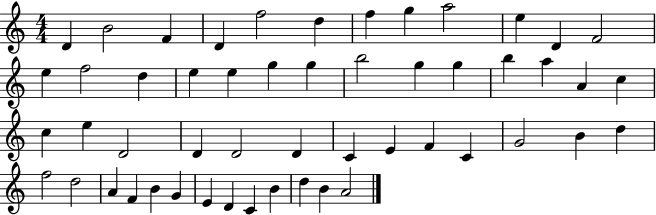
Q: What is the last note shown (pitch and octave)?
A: A4